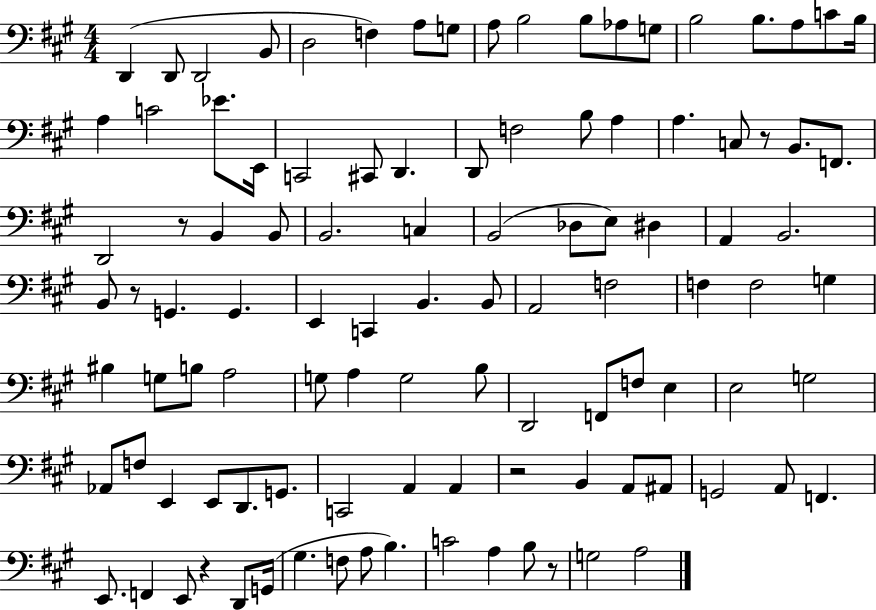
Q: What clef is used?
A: bass